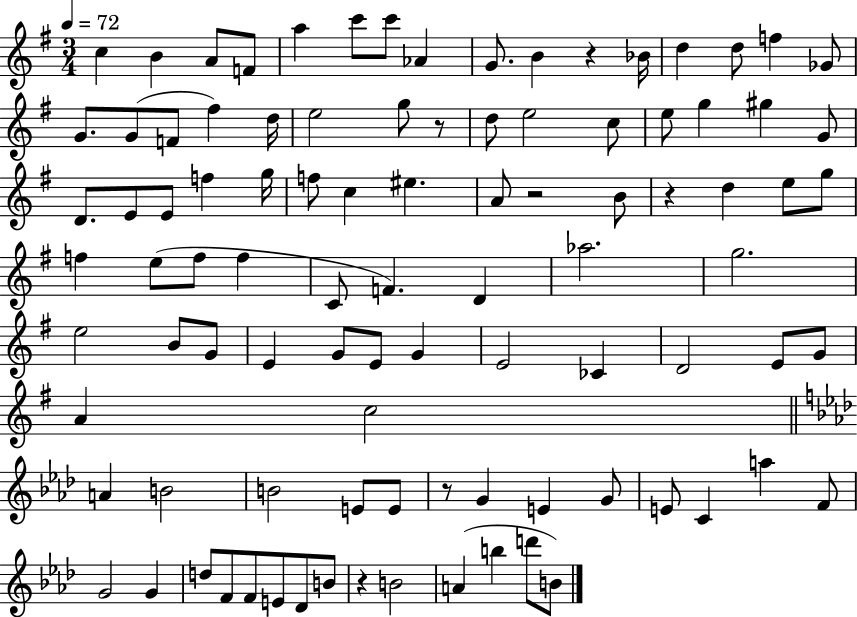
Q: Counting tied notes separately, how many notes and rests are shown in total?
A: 96